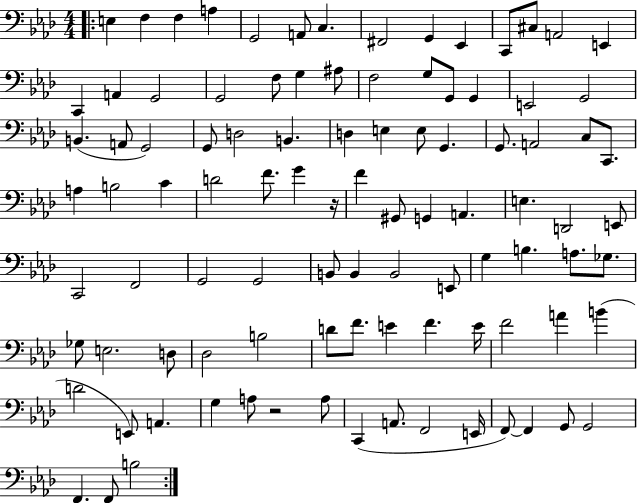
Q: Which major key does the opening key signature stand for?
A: Ab major